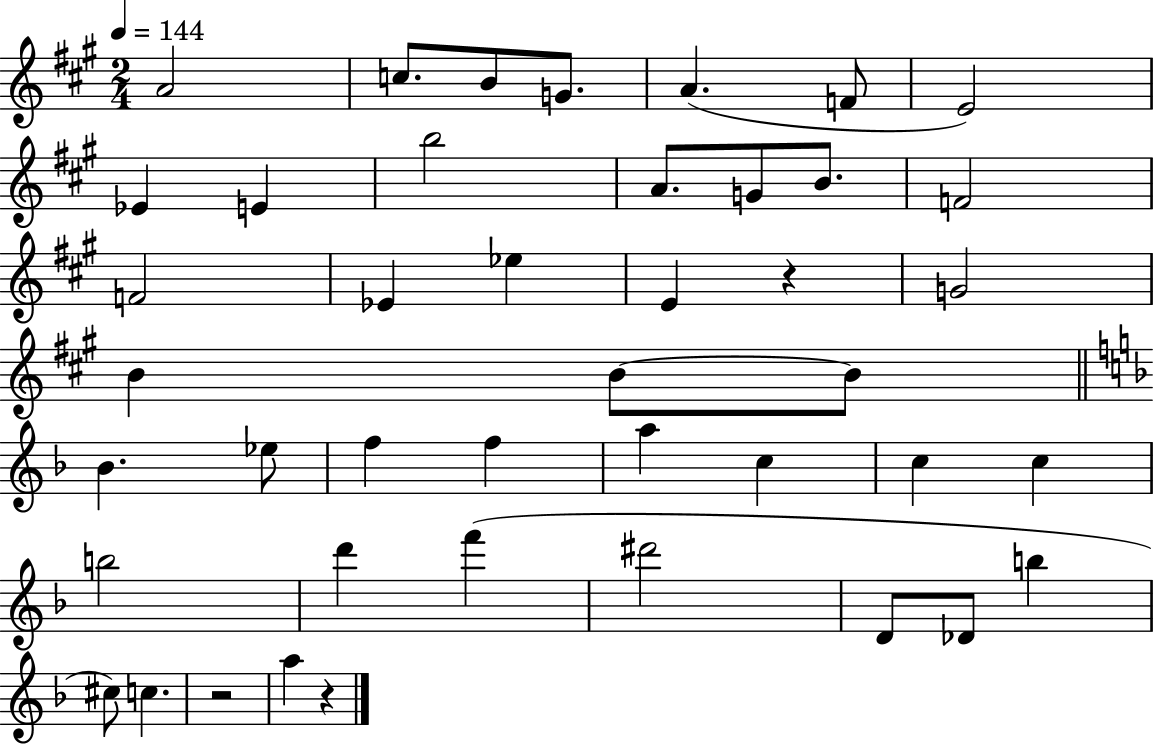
X:1
T:
M:2/4
L:1/8
Q:1/4=144
K:A
A4 | =c3/2 B =G3/2 | (A3 =F | E4) |
_E2 =E2 | b4 | A3/2 =G B3/2 | =F4 |
=F4 | _E2 _e2 | E2 z2 | =G4 |
B2 B- B ||
K:F
B3 _e | f2 f2 | a2 c2 | c2 c2 |
=b4 | d'2 (f'2 | ^d'4 | D _D =b2 |
^c) =c3 | z4 | a2 z2 |]